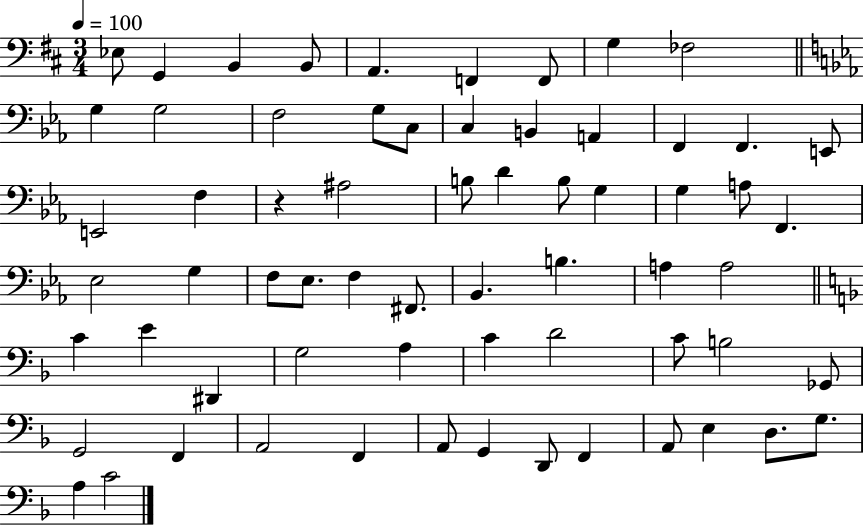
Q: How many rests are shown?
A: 1